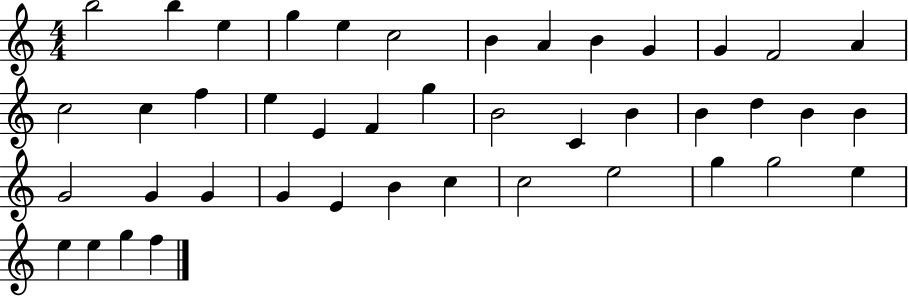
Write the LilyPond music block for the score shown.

{
  \clef treble
  \numericTimeSignature
  \time 4/4
  \key c \major
  b''2 b''4 e''4 | g''4 e''4 c''2 | b'4 a'4 b'4 g'4 | g'4 f'2 a'4 | \break c''2 c''4 f''4 | e''4 e'4 f'4 g''4 | b'2 c'4 b'4 | b'4 d''4 b'4 b'4 | \break g'2 g'4 g'4 | g'4 e'4 b'4 c''4 | c''2 e''2 | g''4 g''2 e''4 | \break e''4 e''4 g''4 f''4 | \bar "|."
}